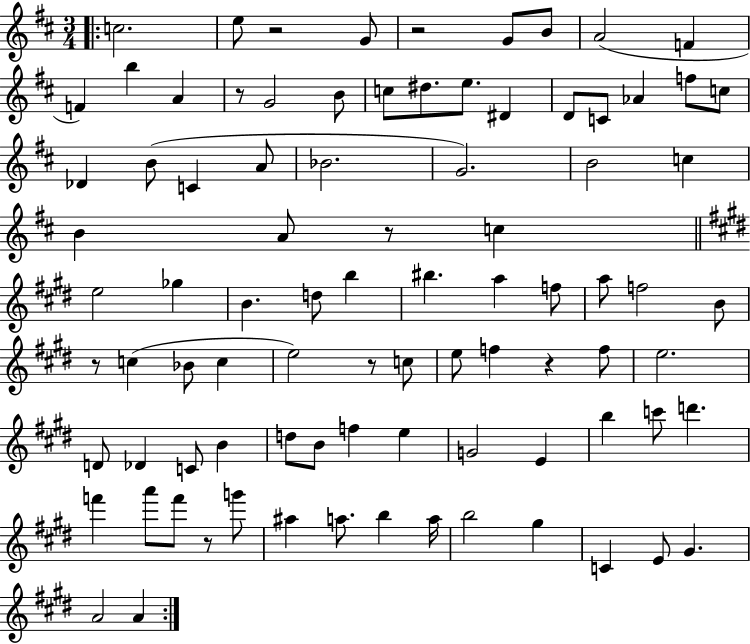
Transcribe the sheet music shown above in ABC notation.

X:1
T:
M:3/4
L:1/8
K:D
|: =c6 | e z4 G | z4 G B | (A4 =F2 |
=F2) b2 A2 | z G4 B | =c ^d3/2 e3/2 ^D2 | D =C _A2 =f =c |
_D2 (B =C2 A | _B6 | G6) | B4 =c2 |
B2 A z =c2 ||
K:E
e4 _g2 | B3 =d b2 | ^b3 a2 =f | a =f4 B |
z (=c2 _B =c2 | e4) z =c | e =f2 z2 =f | e6 |
=D _D2 =C B2 | =d B =f2 e2 | =G4 E2 | b2 =c' =d'3 |
=f'2 a' =f' z =g' | ^a2 =a3/2 b2 =a/2 | b4 g2 | =C2 E G3 |
A4 A2 :|